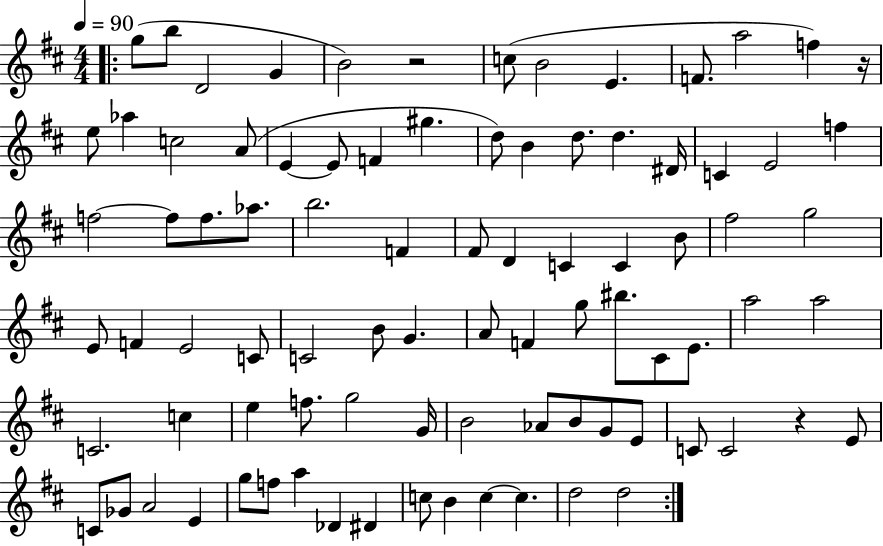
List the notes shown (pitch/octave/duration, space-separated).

G5/e B5/e D4/h G4/q B4/h R/h C5/e B4/h E4/q. F4/e. A5/h F5/q R/s E5/e Ab5/q C5/h A4/e E4/q E4/e F4/q G#5/q. D5/e B4/q D5/e. D5/q. D#4/s C4/q E4/h F5/q F5/h F5/e F5/e. Ab5/e. B5/h. F4/q F#4/e D4/q C4/q C4/q B4/e F#5/h G5/h E4/e F4/q E4/h C4/e C4/h B4/e G4/q. A4/e F4/q G5/e B#5/e. C#4/e E4/e. A5/h A5/h C4/h. C5/q E5/q F5/e. G5/h G4/s B4/h Ab4/e B4/e G4/e E4/e C4/e C4/h R/q E4/e C4/e Gb4/e A4/h E4/q G5/e F5/e A5/q Db4/q D#4/q C5/e B4/q C5/q C5/q. D5/h D5/h